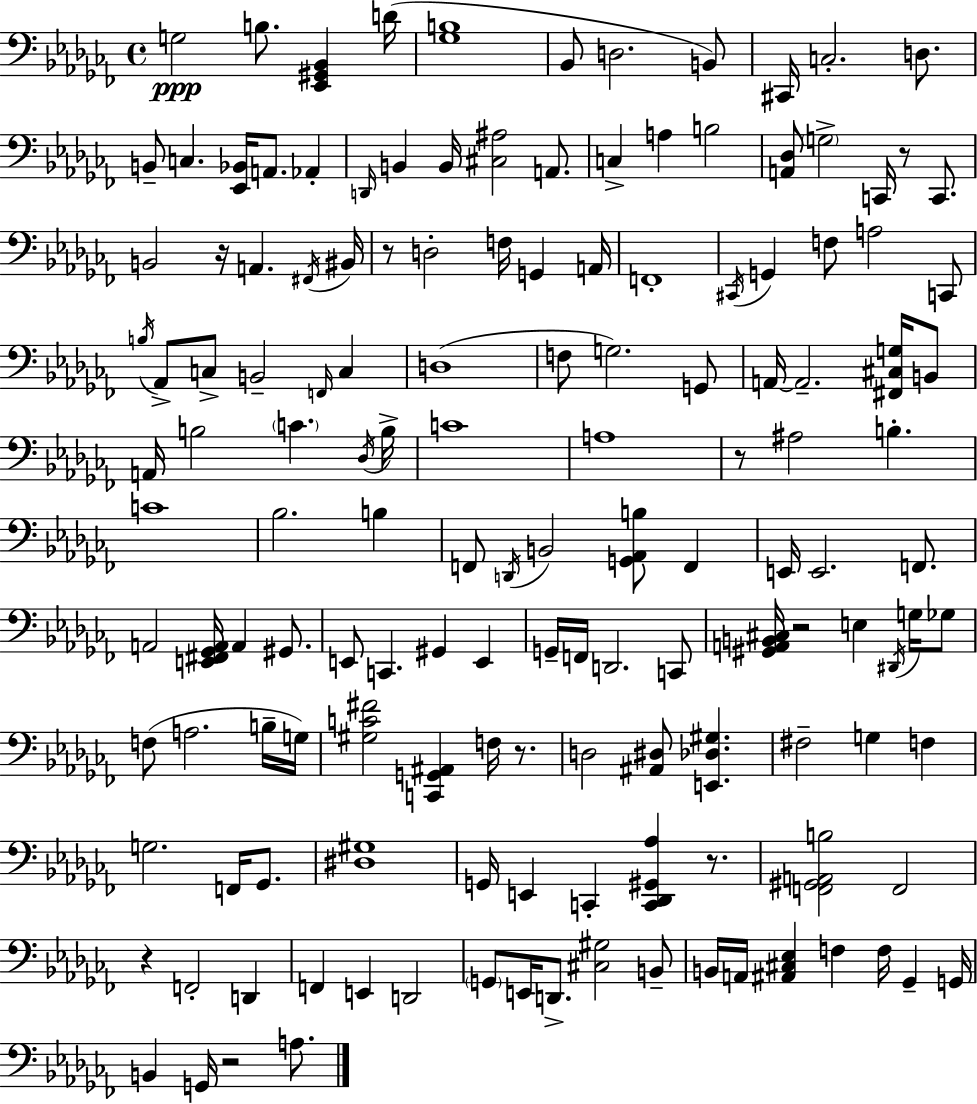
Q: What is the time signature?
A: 4/4